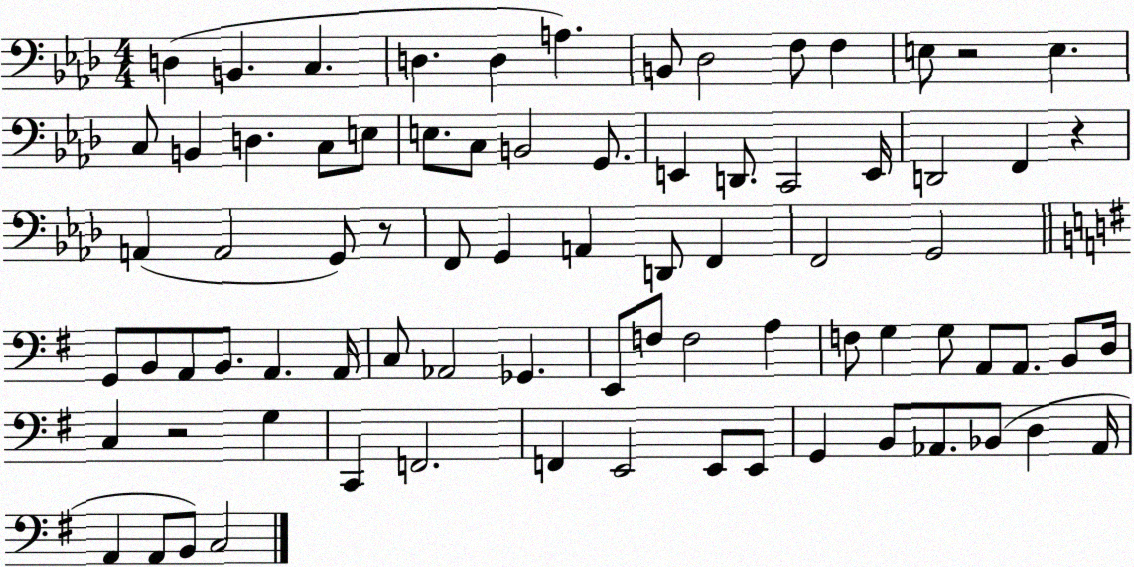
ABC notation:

X:1
T:
M:4/4
L:1/8
K:Ab clef=bass
(=D,2 =B,,3 C,3 | =D,3 =D,2 =A,3) | =B,, D,4 F, F,2 | =E, z4 =E,3 |
C, =B,,2 =D,3 C, =E, | =E,3/2 C, =B,,4 G,,3/2 | =E,,2 =D,,3/2 C,,4 =E,,/2 | =D,,4 F,,2 z2 |
(=A,,2 =A,,4 G,,) z | F,, G,,2 =A,,2 =D,, F,,2 | F,,4 G,,4 ||
K:G clef=bass
G,, B,, A,, B,,3/2 A,,3 A,,/2 | C, _A,,4 _G,,3 | E,, =F, =F,4 A,2 | =F, G,2 G, A,, A,,3/2 B,, D,/2 |
C,2 z4 G,2 | C,,2 =F,,6 | =F,,2 E,,4 E,, E,, | G,,2 B,, _A,,3/2 (_B,, D,2 _A,,/2 |
A,,2 A,, B,,) C,4 |]